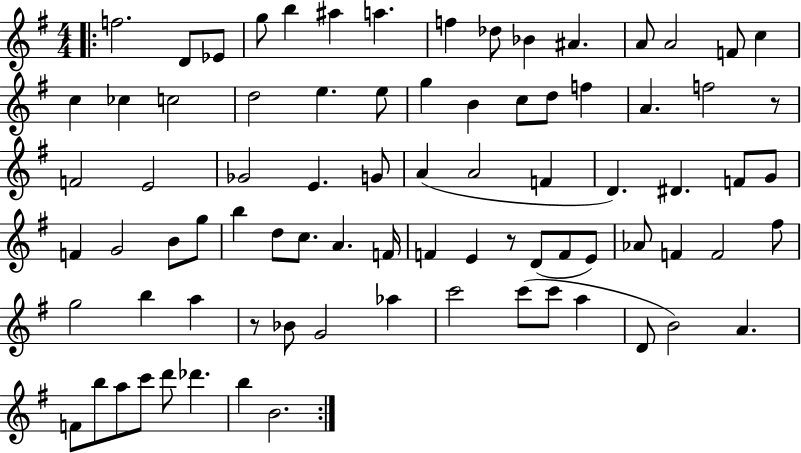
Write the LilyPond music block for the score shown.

{
  \clef treble
  \numericTimeSignature
  \time 4/4
  \key g \major
  \repeat volta 2 { \bar ".|:" f''2. d'8 ees'8 | g''8 b''4 ais''4 a''4. | f''4 des''8 bes'4 ais'4. | a'8 a'2 f'8 c''4 | \break c''4 ces''4 c''2 | d''2 e''4. e''8 | g''4 b'4 c''8 d''8 f''4 | a'4. f''2 r8 | \break f'2 e'2 | ges'2 e'4. g'8 | a'4( a'2 f'4 | d'4.) dis'4. f'8 g'8 | \break f'4 g'2 b'8 g''8 | b''4 d''8 c''8. a'4. f'16 | f'4 e'4 r8 d'8( f'8 e'8) | aes'8 f'4 f'2 fis''8 | \break g''2 b''4 a''4 | r8 bes'8 g'2 aes''4 | c'''2 c'''8( c'''8 a''4 | d'8 b'2) a'4. | \break f'8 b''8 a''8 c'''8 d'''8 des'''4. | b''4 b'2. | }
}